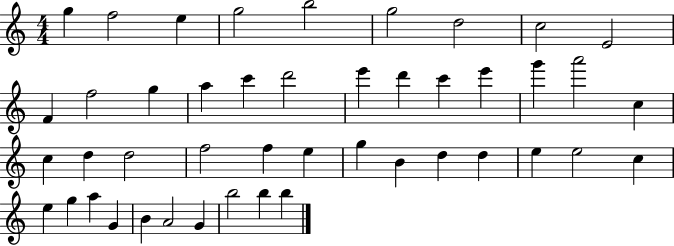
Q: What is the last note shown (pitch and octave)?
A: B5